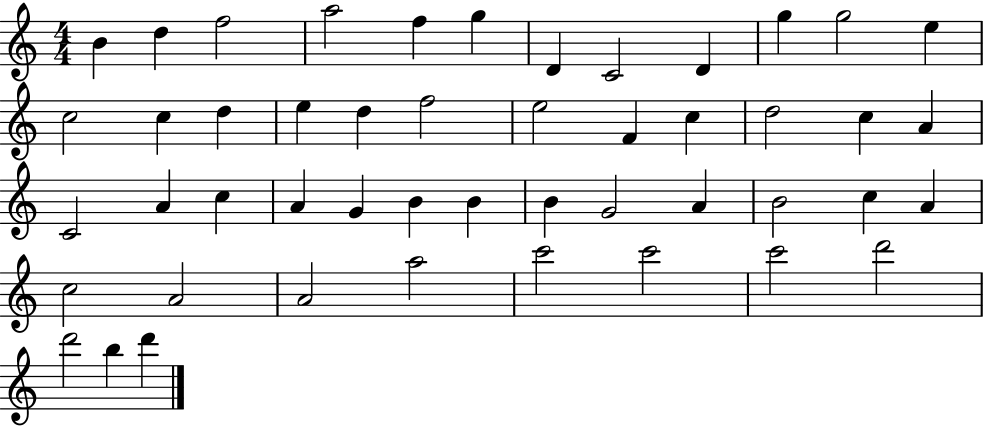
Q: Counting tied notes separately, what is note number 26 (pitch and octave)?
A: A4